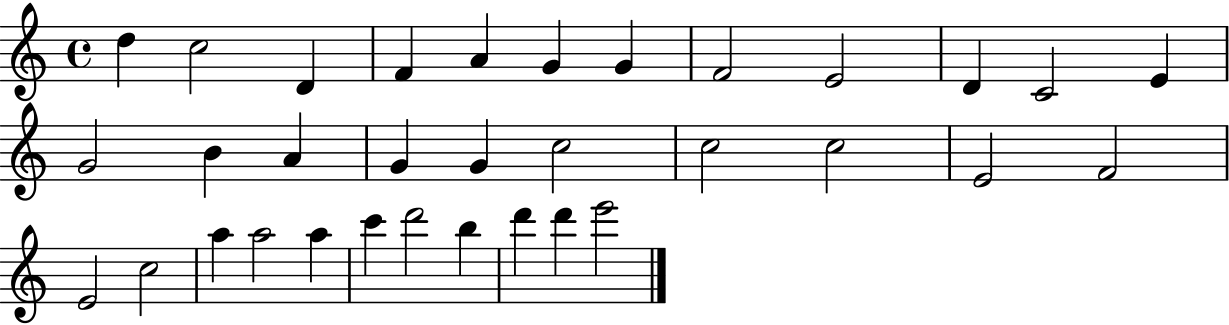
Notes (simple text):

D5/q C5/h D4/q F4/q A4/q G4/q G4/q F4/h E4/h D4/q C4/h E4/q G4/h B4/q A4/q G4/q G4/q C5/h C5/h C5/h E4/h F4/h E4/h C5/h A5/q A5/h A5/q C6/q D6/h B5/q D6/q D6/q E6/h